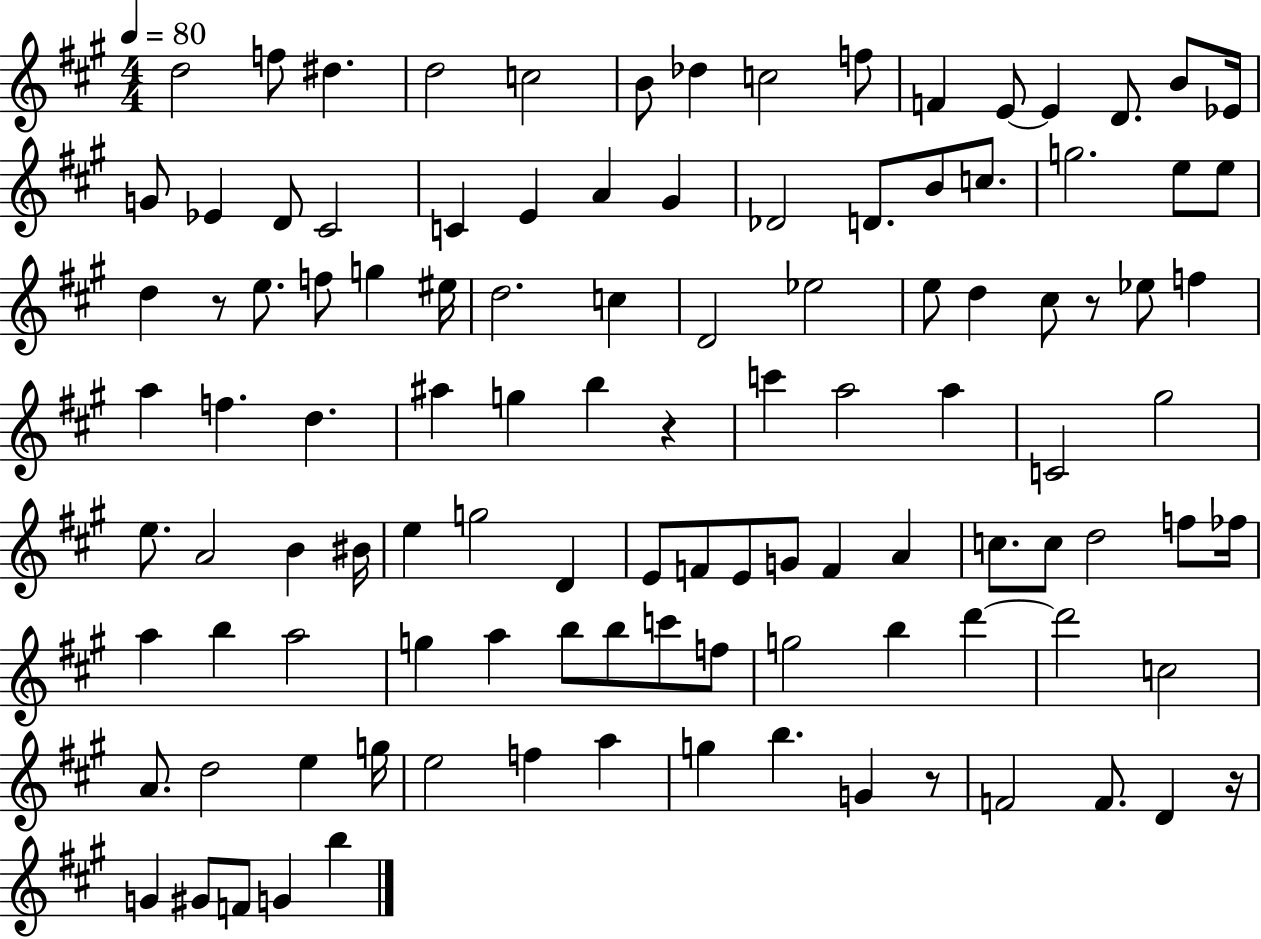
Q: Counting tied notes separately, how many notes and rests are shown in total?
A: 110